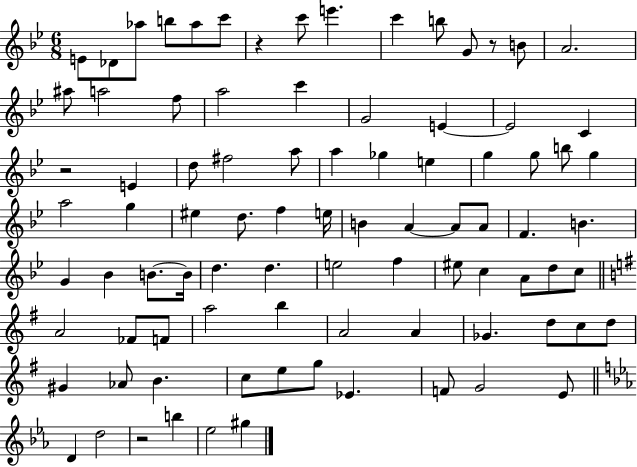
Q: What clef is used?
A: treble